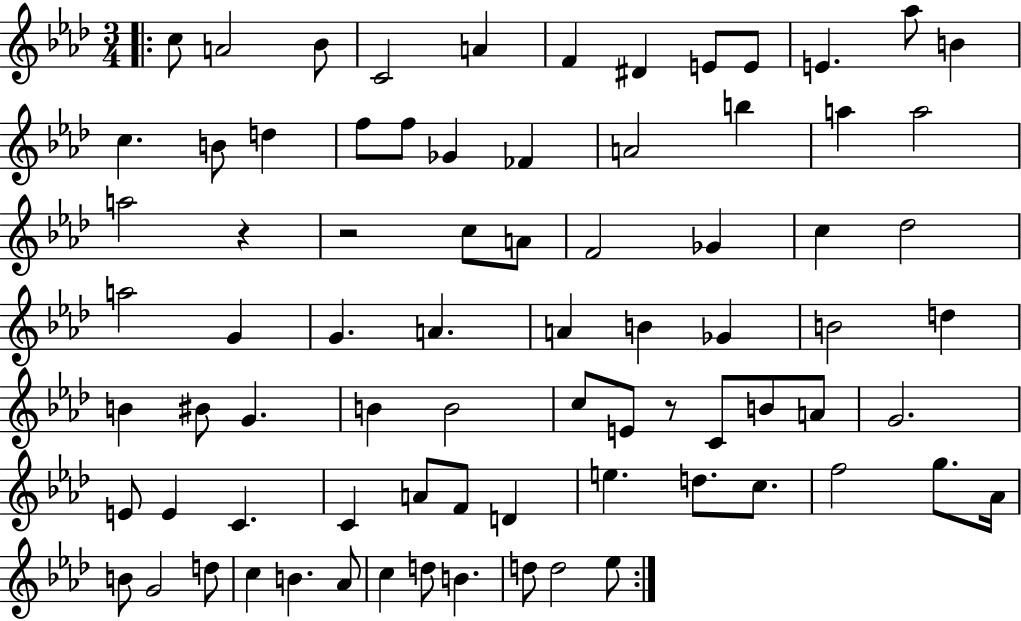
X:1
T:
M:3/4
L:1/8
K:Ab
|: c =A4 B | C4 =A2 | F2 ^D2 =E =E | =E3 a =B2 |
c3 =B =d2 | f f _G2 _F2 | =A4 =b2 | =a2 =a4 |
=a4 z2 | z4 c =A | F4 _G2 | c2 d4 |
=a4 G2 | G3 =A3 | =A2 =B2 _G2 | =B4 =d2 |
=B2 ^B G3 | =B2 =B4 | c =E z C =B =A | G6 |
=E =E2 C3 | C2 =A F =D2 | =e3 =d3/2 c3/2 | f4 g3/2 A/2 |
=B G4 =d | c2 =B3 A | c2 =d =B3 | =d =d4 e :|